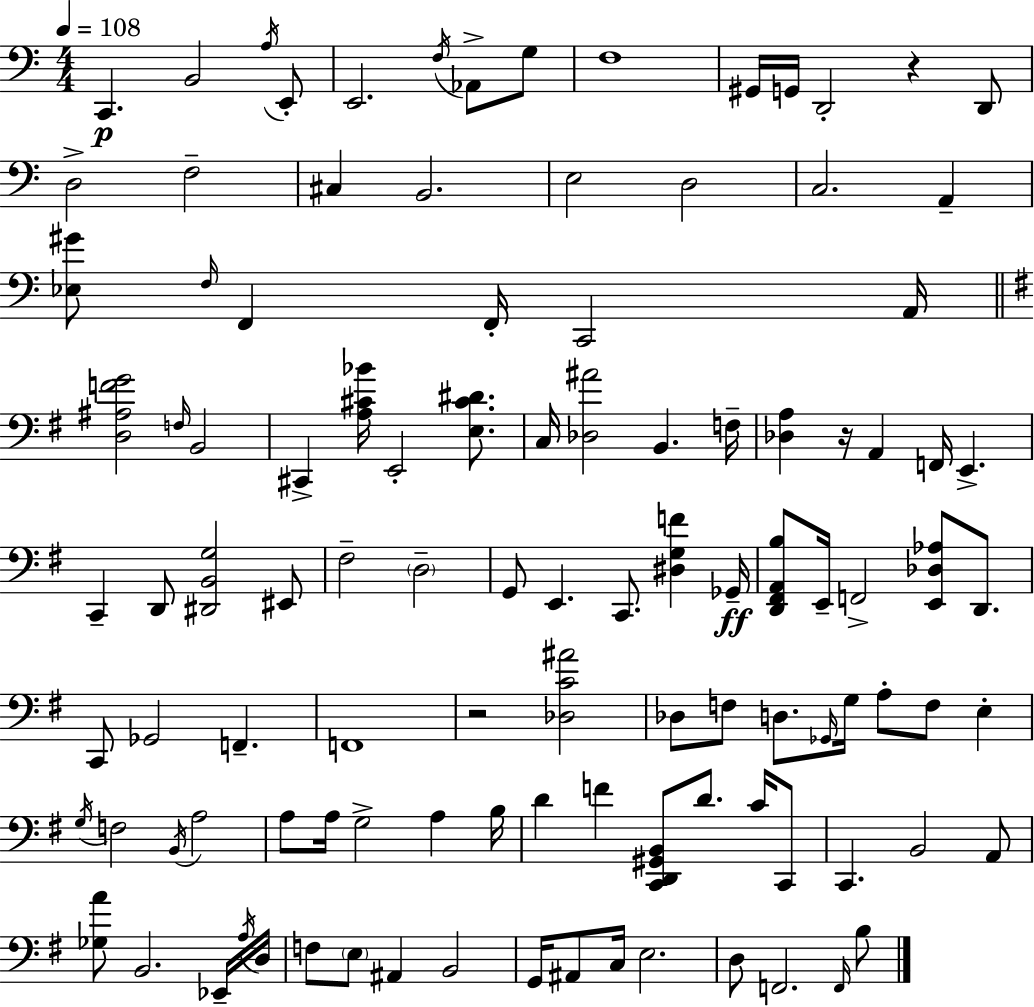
X:1
T:
M:4/4
L:1/8
Q:1/4=108
K:C clef=bass
!p!C,,3 B,,4 {/A,/2} .E,, | E,,6 {/F,/2} !accent!_A,, G, | F,8 | ^G,,/2 =G,,/2 .D,,4 z2 D,, |
!accent!D,4 !tenuto!F,4 | ^C,2 B,,6 | E,4 D,4 | C,6 !tenuto!A,,2 |
[_E,^G] {F,/2} F,,2 .F,,/2 C,,4 A,,/2 ||
K:G clef=bass
[D,^A,=FG]4 {=F,/2} B,,4 | !accent!^C,,2 [A,^C_B]/2 .E,,4 [E,^C^D]3/2 | C,/2 [_D,^A]4 B,,3 !tenuto!=F,/2 | [_D,A,]2 z/2 A,,2 =F,,/2 !accent!E,,3 |
!tenuto!C,,2 D,, [^D,,B,,G,]4 ^E,, | !tenuto!F,4 !tenuto!D,4 | G,, E,,3 C,,3/2 [^D,G,=F]2 !ff!!tenuto!_G,,/2 | [D,,F,,A,,B,] !tenuto!E,,/2 !accent!=F,,4 [E,,_D,_A,] =D,,3/2 |
C,, _G,,4 !tenuto!=F,,3 | =F,,8 | z4 [_D,C^A]4 | _D, =F, =D,3/2 {_G,,/2} =G,/2 .A, =F, .E,2 |
{/G,/2} =F,4 {/B,,/2} A,4 | A, A,/2 !accent!G,4 A,2 B,/2 | D2 =F2 [C,,D,,^G,,B,,] D3/2 C/2 C,, | C,,3 B,,4 A,, |
[_G,A] B,,6 !tenuto!_E,,/2 {/A,/2} D,/2 | =F, E, ^A,,2 B,,4 | G,,/2 ^A,, C,/2 E,6 | D, =F,,6 {=F,,/2} B, |]